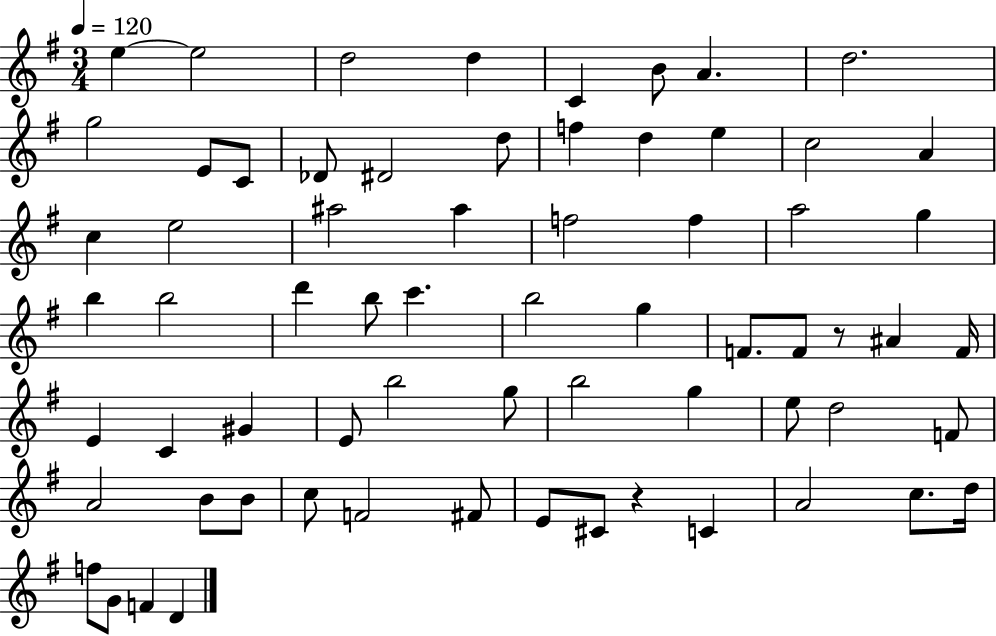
X:1
T:
M:3/4
L:1/8
Q:1/4=120
K:G
e2- e4 | d4 d2 | C2 B A3 | d6 |
g4 E C | _D ^D4 =d | =f2 d2 e2 | c4 A2 |
c2 e4 | ^a4 ^a2 | =f4 =f2 | a4 g2 |
b2 b4 | d'2 b c'3 | b4 g2 | =F3/2 =F z ^A2 =F/2 |
E2 C2 ^G2 | E b4 g | b4 g2 | e d4 =F |
A4 B B | c =F4 ^F | E ^C z2 =C2 | A4 c3/2 d/2 |
=f G =F2 D2 |]